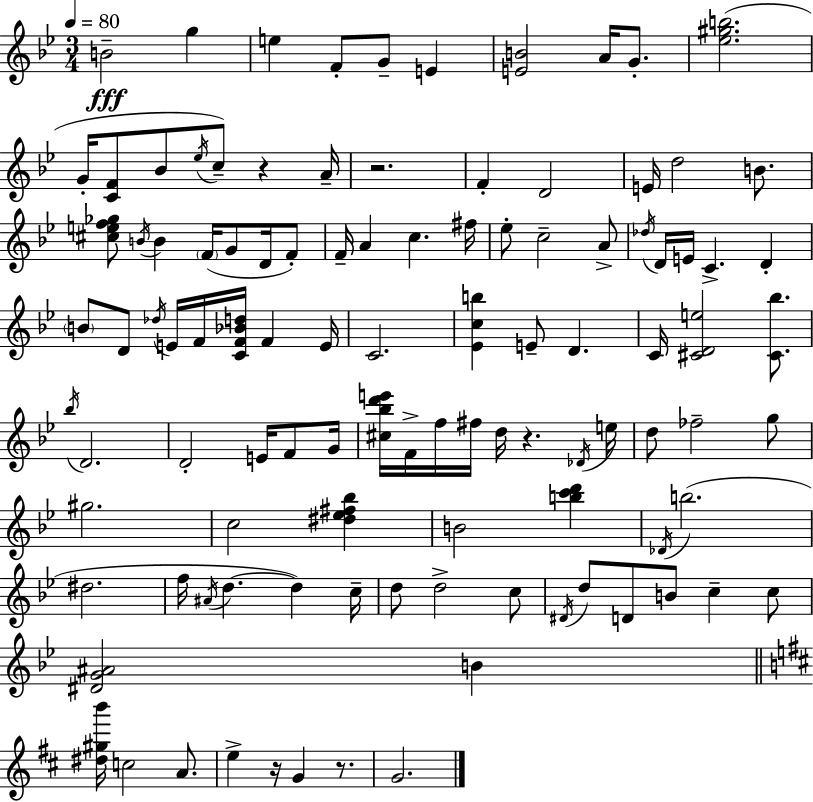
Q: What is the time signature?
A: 3/4